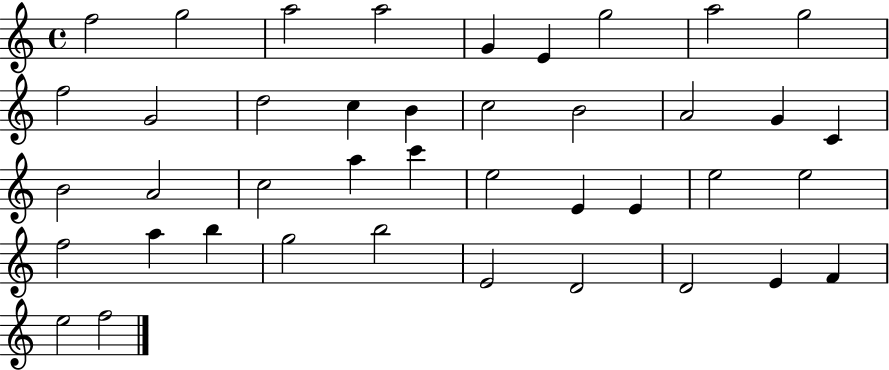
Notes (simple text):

F5/h G5/h A5/h A5/h G4/q E4/q G5/h A5/h G5/h F5/h G4/h D5/h C5/q B4/q C5/h B4/h A4/h G4/q C4/q B4/h A4/h C5/h A5/q C6/q E5/h E4/q E4/q E5/h E5/h F5/h A5/q B5/q G5/h B5/h E4/h D4/h D4/h E4/q F4/q E5/h F5/h